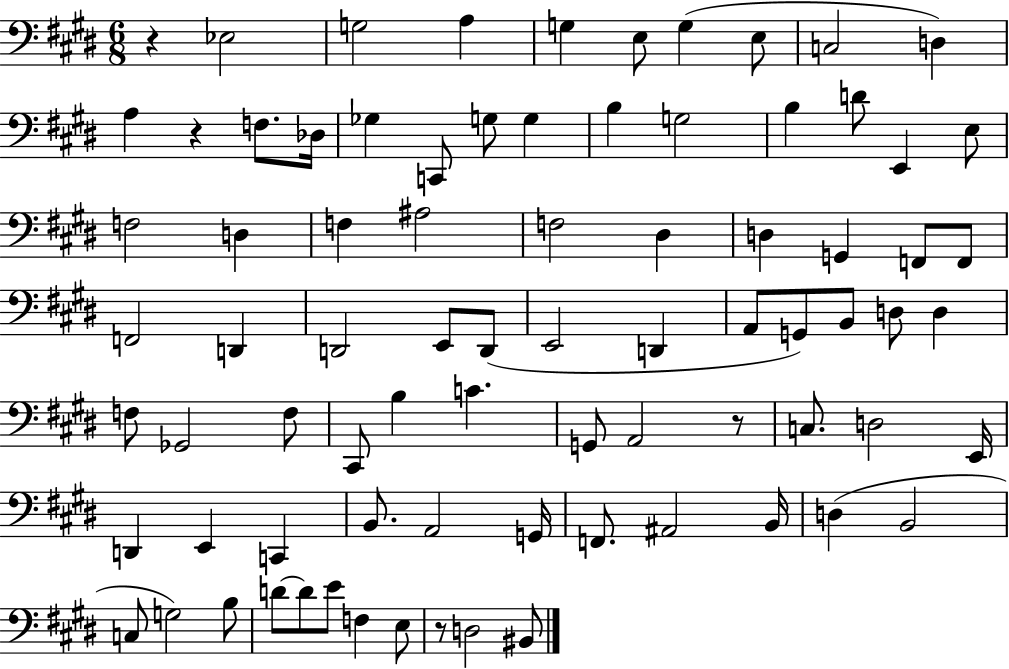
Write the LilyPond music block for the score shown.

{
  \clef bass
  \numericTimeSignature
  \time 6/8
  \key e \major
  r4 ees2 | g2 a4 | g4 e8 g4( e8 | c2 d4) | \break a4 r4 f8. des16 | ges4 c,8 g8 g4 | b4 g2 | b4 d'8 e,4 e8 | \break f2 d4 | f4 ais2 | f2 dis4 | d4 g,4 f,8 f,8 | \break f,2 d,4 | d,2 e,8 d,8( | e,2 d,4 | a,8 g,8) b,8 d8 d4 | \break f8 ges,2 f8 | cis,8 b4 c'4. | g,8 a,2 r8 | c8. d2 e,16 | \break d,4 e,4 c,4 | b,8. a,2 g,16 | f,8. ais,2 b,16 | d4( b,2 | \break c8 g2) b8 | d'8~ d'8 e'8 f4 e8 | r8 d2 bis,8 | \bar "|."
}